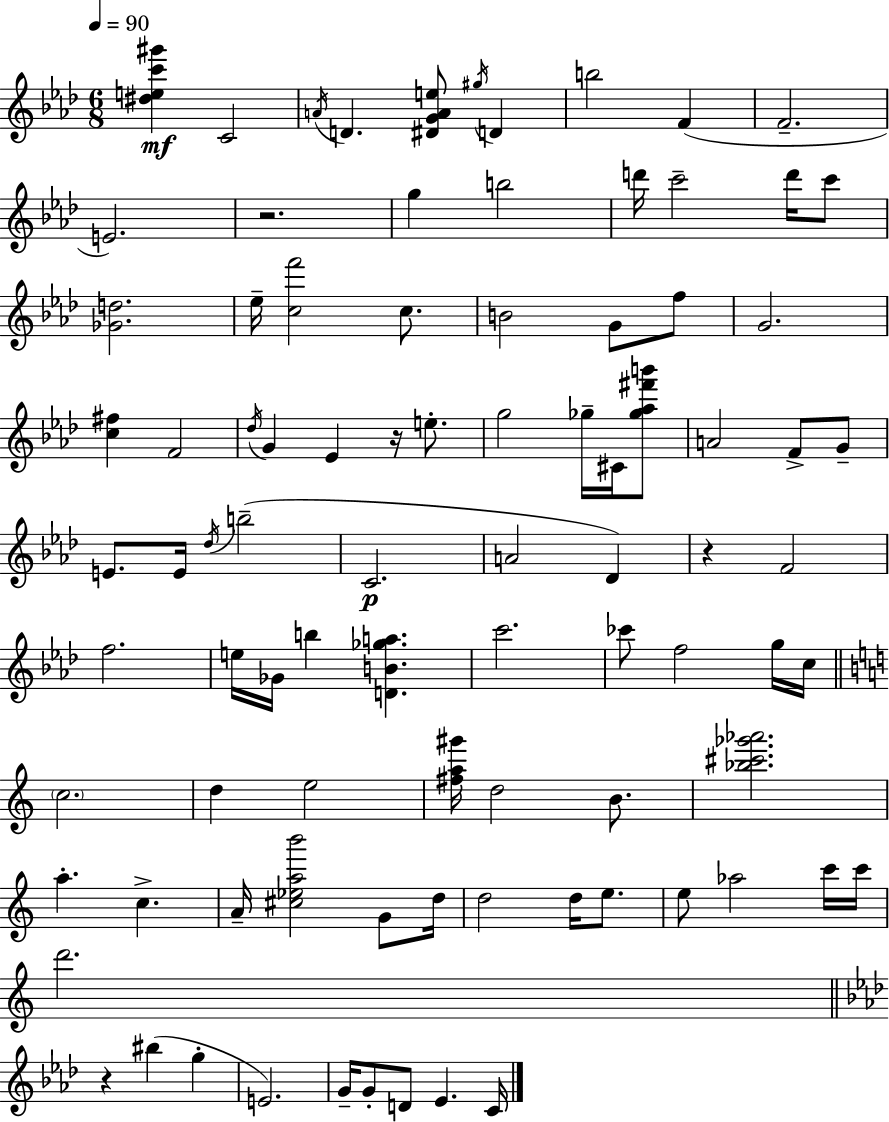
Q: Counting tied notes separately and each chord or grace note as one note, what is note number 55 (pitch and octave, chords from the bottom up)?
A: G5